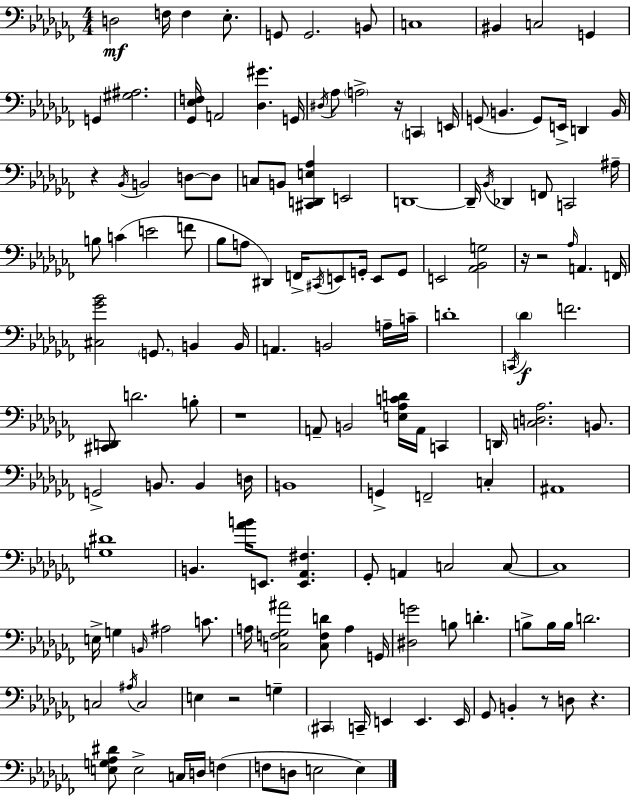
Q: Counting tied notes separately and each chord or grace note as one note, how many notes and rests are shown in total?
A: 150